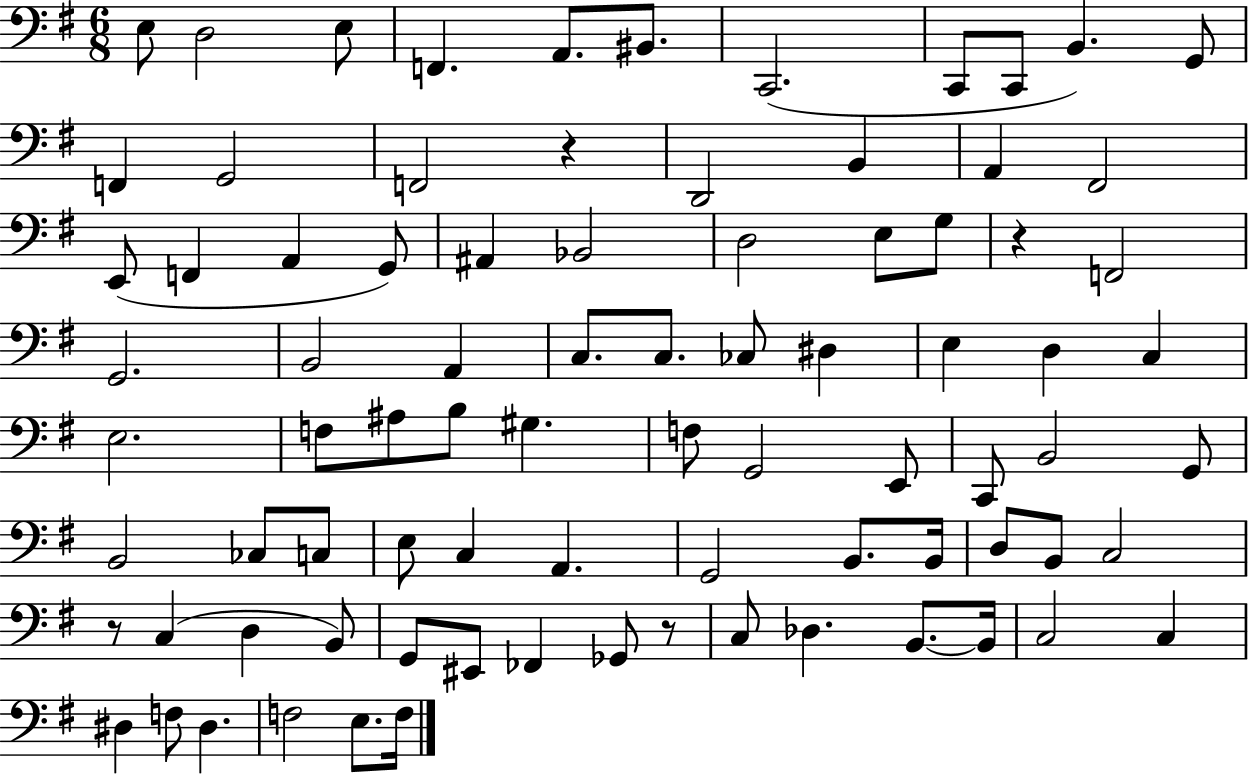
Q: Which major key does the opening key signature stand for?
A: G major